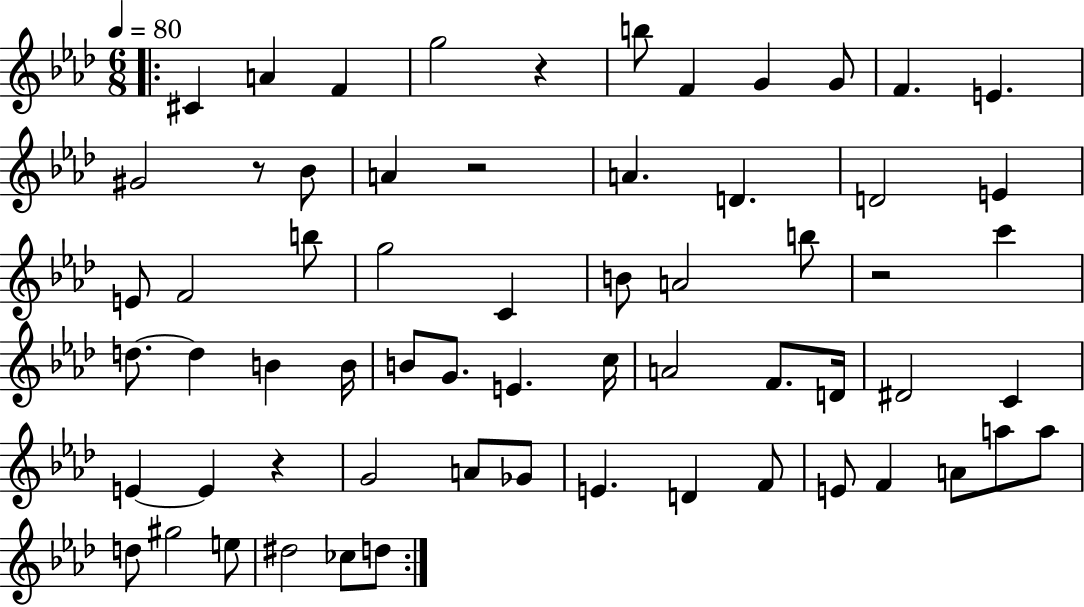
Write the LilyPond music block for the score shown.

{
  \clef treble
  \numericTimeSignature
  \time 6/8
  \key aes \major
  \tempo 4 = 80
  \repeat volta 2 { \bar ".|:" cis'4 a'4 f'4 | g''2 r4 | b''8 f'4 g'4 g'8 | f'4. e'4. | \break gis'2 r8 bes'8 | a'4 r2 | a'4. d'4. | d'2 e'4 | \break e'8 f'2 b''8 | g''2 c'4 | b'8 a'2 b''8 | r2 c'''4 | \break d''8.~ d''4 b'4 b'16 | b'8 g'8. e'4. c''16 | a'2 f'8. d'16 | dis'2 c'4 | \break e'4~ e'4 r4 | g'2 a'8 ges'8 | e'4. d'4 f'8 | e'8 f'4 a'8 a''8 a''8 | \break d''8 gis''2 e''8 | dis''2 ces''8 d''8 | }
}